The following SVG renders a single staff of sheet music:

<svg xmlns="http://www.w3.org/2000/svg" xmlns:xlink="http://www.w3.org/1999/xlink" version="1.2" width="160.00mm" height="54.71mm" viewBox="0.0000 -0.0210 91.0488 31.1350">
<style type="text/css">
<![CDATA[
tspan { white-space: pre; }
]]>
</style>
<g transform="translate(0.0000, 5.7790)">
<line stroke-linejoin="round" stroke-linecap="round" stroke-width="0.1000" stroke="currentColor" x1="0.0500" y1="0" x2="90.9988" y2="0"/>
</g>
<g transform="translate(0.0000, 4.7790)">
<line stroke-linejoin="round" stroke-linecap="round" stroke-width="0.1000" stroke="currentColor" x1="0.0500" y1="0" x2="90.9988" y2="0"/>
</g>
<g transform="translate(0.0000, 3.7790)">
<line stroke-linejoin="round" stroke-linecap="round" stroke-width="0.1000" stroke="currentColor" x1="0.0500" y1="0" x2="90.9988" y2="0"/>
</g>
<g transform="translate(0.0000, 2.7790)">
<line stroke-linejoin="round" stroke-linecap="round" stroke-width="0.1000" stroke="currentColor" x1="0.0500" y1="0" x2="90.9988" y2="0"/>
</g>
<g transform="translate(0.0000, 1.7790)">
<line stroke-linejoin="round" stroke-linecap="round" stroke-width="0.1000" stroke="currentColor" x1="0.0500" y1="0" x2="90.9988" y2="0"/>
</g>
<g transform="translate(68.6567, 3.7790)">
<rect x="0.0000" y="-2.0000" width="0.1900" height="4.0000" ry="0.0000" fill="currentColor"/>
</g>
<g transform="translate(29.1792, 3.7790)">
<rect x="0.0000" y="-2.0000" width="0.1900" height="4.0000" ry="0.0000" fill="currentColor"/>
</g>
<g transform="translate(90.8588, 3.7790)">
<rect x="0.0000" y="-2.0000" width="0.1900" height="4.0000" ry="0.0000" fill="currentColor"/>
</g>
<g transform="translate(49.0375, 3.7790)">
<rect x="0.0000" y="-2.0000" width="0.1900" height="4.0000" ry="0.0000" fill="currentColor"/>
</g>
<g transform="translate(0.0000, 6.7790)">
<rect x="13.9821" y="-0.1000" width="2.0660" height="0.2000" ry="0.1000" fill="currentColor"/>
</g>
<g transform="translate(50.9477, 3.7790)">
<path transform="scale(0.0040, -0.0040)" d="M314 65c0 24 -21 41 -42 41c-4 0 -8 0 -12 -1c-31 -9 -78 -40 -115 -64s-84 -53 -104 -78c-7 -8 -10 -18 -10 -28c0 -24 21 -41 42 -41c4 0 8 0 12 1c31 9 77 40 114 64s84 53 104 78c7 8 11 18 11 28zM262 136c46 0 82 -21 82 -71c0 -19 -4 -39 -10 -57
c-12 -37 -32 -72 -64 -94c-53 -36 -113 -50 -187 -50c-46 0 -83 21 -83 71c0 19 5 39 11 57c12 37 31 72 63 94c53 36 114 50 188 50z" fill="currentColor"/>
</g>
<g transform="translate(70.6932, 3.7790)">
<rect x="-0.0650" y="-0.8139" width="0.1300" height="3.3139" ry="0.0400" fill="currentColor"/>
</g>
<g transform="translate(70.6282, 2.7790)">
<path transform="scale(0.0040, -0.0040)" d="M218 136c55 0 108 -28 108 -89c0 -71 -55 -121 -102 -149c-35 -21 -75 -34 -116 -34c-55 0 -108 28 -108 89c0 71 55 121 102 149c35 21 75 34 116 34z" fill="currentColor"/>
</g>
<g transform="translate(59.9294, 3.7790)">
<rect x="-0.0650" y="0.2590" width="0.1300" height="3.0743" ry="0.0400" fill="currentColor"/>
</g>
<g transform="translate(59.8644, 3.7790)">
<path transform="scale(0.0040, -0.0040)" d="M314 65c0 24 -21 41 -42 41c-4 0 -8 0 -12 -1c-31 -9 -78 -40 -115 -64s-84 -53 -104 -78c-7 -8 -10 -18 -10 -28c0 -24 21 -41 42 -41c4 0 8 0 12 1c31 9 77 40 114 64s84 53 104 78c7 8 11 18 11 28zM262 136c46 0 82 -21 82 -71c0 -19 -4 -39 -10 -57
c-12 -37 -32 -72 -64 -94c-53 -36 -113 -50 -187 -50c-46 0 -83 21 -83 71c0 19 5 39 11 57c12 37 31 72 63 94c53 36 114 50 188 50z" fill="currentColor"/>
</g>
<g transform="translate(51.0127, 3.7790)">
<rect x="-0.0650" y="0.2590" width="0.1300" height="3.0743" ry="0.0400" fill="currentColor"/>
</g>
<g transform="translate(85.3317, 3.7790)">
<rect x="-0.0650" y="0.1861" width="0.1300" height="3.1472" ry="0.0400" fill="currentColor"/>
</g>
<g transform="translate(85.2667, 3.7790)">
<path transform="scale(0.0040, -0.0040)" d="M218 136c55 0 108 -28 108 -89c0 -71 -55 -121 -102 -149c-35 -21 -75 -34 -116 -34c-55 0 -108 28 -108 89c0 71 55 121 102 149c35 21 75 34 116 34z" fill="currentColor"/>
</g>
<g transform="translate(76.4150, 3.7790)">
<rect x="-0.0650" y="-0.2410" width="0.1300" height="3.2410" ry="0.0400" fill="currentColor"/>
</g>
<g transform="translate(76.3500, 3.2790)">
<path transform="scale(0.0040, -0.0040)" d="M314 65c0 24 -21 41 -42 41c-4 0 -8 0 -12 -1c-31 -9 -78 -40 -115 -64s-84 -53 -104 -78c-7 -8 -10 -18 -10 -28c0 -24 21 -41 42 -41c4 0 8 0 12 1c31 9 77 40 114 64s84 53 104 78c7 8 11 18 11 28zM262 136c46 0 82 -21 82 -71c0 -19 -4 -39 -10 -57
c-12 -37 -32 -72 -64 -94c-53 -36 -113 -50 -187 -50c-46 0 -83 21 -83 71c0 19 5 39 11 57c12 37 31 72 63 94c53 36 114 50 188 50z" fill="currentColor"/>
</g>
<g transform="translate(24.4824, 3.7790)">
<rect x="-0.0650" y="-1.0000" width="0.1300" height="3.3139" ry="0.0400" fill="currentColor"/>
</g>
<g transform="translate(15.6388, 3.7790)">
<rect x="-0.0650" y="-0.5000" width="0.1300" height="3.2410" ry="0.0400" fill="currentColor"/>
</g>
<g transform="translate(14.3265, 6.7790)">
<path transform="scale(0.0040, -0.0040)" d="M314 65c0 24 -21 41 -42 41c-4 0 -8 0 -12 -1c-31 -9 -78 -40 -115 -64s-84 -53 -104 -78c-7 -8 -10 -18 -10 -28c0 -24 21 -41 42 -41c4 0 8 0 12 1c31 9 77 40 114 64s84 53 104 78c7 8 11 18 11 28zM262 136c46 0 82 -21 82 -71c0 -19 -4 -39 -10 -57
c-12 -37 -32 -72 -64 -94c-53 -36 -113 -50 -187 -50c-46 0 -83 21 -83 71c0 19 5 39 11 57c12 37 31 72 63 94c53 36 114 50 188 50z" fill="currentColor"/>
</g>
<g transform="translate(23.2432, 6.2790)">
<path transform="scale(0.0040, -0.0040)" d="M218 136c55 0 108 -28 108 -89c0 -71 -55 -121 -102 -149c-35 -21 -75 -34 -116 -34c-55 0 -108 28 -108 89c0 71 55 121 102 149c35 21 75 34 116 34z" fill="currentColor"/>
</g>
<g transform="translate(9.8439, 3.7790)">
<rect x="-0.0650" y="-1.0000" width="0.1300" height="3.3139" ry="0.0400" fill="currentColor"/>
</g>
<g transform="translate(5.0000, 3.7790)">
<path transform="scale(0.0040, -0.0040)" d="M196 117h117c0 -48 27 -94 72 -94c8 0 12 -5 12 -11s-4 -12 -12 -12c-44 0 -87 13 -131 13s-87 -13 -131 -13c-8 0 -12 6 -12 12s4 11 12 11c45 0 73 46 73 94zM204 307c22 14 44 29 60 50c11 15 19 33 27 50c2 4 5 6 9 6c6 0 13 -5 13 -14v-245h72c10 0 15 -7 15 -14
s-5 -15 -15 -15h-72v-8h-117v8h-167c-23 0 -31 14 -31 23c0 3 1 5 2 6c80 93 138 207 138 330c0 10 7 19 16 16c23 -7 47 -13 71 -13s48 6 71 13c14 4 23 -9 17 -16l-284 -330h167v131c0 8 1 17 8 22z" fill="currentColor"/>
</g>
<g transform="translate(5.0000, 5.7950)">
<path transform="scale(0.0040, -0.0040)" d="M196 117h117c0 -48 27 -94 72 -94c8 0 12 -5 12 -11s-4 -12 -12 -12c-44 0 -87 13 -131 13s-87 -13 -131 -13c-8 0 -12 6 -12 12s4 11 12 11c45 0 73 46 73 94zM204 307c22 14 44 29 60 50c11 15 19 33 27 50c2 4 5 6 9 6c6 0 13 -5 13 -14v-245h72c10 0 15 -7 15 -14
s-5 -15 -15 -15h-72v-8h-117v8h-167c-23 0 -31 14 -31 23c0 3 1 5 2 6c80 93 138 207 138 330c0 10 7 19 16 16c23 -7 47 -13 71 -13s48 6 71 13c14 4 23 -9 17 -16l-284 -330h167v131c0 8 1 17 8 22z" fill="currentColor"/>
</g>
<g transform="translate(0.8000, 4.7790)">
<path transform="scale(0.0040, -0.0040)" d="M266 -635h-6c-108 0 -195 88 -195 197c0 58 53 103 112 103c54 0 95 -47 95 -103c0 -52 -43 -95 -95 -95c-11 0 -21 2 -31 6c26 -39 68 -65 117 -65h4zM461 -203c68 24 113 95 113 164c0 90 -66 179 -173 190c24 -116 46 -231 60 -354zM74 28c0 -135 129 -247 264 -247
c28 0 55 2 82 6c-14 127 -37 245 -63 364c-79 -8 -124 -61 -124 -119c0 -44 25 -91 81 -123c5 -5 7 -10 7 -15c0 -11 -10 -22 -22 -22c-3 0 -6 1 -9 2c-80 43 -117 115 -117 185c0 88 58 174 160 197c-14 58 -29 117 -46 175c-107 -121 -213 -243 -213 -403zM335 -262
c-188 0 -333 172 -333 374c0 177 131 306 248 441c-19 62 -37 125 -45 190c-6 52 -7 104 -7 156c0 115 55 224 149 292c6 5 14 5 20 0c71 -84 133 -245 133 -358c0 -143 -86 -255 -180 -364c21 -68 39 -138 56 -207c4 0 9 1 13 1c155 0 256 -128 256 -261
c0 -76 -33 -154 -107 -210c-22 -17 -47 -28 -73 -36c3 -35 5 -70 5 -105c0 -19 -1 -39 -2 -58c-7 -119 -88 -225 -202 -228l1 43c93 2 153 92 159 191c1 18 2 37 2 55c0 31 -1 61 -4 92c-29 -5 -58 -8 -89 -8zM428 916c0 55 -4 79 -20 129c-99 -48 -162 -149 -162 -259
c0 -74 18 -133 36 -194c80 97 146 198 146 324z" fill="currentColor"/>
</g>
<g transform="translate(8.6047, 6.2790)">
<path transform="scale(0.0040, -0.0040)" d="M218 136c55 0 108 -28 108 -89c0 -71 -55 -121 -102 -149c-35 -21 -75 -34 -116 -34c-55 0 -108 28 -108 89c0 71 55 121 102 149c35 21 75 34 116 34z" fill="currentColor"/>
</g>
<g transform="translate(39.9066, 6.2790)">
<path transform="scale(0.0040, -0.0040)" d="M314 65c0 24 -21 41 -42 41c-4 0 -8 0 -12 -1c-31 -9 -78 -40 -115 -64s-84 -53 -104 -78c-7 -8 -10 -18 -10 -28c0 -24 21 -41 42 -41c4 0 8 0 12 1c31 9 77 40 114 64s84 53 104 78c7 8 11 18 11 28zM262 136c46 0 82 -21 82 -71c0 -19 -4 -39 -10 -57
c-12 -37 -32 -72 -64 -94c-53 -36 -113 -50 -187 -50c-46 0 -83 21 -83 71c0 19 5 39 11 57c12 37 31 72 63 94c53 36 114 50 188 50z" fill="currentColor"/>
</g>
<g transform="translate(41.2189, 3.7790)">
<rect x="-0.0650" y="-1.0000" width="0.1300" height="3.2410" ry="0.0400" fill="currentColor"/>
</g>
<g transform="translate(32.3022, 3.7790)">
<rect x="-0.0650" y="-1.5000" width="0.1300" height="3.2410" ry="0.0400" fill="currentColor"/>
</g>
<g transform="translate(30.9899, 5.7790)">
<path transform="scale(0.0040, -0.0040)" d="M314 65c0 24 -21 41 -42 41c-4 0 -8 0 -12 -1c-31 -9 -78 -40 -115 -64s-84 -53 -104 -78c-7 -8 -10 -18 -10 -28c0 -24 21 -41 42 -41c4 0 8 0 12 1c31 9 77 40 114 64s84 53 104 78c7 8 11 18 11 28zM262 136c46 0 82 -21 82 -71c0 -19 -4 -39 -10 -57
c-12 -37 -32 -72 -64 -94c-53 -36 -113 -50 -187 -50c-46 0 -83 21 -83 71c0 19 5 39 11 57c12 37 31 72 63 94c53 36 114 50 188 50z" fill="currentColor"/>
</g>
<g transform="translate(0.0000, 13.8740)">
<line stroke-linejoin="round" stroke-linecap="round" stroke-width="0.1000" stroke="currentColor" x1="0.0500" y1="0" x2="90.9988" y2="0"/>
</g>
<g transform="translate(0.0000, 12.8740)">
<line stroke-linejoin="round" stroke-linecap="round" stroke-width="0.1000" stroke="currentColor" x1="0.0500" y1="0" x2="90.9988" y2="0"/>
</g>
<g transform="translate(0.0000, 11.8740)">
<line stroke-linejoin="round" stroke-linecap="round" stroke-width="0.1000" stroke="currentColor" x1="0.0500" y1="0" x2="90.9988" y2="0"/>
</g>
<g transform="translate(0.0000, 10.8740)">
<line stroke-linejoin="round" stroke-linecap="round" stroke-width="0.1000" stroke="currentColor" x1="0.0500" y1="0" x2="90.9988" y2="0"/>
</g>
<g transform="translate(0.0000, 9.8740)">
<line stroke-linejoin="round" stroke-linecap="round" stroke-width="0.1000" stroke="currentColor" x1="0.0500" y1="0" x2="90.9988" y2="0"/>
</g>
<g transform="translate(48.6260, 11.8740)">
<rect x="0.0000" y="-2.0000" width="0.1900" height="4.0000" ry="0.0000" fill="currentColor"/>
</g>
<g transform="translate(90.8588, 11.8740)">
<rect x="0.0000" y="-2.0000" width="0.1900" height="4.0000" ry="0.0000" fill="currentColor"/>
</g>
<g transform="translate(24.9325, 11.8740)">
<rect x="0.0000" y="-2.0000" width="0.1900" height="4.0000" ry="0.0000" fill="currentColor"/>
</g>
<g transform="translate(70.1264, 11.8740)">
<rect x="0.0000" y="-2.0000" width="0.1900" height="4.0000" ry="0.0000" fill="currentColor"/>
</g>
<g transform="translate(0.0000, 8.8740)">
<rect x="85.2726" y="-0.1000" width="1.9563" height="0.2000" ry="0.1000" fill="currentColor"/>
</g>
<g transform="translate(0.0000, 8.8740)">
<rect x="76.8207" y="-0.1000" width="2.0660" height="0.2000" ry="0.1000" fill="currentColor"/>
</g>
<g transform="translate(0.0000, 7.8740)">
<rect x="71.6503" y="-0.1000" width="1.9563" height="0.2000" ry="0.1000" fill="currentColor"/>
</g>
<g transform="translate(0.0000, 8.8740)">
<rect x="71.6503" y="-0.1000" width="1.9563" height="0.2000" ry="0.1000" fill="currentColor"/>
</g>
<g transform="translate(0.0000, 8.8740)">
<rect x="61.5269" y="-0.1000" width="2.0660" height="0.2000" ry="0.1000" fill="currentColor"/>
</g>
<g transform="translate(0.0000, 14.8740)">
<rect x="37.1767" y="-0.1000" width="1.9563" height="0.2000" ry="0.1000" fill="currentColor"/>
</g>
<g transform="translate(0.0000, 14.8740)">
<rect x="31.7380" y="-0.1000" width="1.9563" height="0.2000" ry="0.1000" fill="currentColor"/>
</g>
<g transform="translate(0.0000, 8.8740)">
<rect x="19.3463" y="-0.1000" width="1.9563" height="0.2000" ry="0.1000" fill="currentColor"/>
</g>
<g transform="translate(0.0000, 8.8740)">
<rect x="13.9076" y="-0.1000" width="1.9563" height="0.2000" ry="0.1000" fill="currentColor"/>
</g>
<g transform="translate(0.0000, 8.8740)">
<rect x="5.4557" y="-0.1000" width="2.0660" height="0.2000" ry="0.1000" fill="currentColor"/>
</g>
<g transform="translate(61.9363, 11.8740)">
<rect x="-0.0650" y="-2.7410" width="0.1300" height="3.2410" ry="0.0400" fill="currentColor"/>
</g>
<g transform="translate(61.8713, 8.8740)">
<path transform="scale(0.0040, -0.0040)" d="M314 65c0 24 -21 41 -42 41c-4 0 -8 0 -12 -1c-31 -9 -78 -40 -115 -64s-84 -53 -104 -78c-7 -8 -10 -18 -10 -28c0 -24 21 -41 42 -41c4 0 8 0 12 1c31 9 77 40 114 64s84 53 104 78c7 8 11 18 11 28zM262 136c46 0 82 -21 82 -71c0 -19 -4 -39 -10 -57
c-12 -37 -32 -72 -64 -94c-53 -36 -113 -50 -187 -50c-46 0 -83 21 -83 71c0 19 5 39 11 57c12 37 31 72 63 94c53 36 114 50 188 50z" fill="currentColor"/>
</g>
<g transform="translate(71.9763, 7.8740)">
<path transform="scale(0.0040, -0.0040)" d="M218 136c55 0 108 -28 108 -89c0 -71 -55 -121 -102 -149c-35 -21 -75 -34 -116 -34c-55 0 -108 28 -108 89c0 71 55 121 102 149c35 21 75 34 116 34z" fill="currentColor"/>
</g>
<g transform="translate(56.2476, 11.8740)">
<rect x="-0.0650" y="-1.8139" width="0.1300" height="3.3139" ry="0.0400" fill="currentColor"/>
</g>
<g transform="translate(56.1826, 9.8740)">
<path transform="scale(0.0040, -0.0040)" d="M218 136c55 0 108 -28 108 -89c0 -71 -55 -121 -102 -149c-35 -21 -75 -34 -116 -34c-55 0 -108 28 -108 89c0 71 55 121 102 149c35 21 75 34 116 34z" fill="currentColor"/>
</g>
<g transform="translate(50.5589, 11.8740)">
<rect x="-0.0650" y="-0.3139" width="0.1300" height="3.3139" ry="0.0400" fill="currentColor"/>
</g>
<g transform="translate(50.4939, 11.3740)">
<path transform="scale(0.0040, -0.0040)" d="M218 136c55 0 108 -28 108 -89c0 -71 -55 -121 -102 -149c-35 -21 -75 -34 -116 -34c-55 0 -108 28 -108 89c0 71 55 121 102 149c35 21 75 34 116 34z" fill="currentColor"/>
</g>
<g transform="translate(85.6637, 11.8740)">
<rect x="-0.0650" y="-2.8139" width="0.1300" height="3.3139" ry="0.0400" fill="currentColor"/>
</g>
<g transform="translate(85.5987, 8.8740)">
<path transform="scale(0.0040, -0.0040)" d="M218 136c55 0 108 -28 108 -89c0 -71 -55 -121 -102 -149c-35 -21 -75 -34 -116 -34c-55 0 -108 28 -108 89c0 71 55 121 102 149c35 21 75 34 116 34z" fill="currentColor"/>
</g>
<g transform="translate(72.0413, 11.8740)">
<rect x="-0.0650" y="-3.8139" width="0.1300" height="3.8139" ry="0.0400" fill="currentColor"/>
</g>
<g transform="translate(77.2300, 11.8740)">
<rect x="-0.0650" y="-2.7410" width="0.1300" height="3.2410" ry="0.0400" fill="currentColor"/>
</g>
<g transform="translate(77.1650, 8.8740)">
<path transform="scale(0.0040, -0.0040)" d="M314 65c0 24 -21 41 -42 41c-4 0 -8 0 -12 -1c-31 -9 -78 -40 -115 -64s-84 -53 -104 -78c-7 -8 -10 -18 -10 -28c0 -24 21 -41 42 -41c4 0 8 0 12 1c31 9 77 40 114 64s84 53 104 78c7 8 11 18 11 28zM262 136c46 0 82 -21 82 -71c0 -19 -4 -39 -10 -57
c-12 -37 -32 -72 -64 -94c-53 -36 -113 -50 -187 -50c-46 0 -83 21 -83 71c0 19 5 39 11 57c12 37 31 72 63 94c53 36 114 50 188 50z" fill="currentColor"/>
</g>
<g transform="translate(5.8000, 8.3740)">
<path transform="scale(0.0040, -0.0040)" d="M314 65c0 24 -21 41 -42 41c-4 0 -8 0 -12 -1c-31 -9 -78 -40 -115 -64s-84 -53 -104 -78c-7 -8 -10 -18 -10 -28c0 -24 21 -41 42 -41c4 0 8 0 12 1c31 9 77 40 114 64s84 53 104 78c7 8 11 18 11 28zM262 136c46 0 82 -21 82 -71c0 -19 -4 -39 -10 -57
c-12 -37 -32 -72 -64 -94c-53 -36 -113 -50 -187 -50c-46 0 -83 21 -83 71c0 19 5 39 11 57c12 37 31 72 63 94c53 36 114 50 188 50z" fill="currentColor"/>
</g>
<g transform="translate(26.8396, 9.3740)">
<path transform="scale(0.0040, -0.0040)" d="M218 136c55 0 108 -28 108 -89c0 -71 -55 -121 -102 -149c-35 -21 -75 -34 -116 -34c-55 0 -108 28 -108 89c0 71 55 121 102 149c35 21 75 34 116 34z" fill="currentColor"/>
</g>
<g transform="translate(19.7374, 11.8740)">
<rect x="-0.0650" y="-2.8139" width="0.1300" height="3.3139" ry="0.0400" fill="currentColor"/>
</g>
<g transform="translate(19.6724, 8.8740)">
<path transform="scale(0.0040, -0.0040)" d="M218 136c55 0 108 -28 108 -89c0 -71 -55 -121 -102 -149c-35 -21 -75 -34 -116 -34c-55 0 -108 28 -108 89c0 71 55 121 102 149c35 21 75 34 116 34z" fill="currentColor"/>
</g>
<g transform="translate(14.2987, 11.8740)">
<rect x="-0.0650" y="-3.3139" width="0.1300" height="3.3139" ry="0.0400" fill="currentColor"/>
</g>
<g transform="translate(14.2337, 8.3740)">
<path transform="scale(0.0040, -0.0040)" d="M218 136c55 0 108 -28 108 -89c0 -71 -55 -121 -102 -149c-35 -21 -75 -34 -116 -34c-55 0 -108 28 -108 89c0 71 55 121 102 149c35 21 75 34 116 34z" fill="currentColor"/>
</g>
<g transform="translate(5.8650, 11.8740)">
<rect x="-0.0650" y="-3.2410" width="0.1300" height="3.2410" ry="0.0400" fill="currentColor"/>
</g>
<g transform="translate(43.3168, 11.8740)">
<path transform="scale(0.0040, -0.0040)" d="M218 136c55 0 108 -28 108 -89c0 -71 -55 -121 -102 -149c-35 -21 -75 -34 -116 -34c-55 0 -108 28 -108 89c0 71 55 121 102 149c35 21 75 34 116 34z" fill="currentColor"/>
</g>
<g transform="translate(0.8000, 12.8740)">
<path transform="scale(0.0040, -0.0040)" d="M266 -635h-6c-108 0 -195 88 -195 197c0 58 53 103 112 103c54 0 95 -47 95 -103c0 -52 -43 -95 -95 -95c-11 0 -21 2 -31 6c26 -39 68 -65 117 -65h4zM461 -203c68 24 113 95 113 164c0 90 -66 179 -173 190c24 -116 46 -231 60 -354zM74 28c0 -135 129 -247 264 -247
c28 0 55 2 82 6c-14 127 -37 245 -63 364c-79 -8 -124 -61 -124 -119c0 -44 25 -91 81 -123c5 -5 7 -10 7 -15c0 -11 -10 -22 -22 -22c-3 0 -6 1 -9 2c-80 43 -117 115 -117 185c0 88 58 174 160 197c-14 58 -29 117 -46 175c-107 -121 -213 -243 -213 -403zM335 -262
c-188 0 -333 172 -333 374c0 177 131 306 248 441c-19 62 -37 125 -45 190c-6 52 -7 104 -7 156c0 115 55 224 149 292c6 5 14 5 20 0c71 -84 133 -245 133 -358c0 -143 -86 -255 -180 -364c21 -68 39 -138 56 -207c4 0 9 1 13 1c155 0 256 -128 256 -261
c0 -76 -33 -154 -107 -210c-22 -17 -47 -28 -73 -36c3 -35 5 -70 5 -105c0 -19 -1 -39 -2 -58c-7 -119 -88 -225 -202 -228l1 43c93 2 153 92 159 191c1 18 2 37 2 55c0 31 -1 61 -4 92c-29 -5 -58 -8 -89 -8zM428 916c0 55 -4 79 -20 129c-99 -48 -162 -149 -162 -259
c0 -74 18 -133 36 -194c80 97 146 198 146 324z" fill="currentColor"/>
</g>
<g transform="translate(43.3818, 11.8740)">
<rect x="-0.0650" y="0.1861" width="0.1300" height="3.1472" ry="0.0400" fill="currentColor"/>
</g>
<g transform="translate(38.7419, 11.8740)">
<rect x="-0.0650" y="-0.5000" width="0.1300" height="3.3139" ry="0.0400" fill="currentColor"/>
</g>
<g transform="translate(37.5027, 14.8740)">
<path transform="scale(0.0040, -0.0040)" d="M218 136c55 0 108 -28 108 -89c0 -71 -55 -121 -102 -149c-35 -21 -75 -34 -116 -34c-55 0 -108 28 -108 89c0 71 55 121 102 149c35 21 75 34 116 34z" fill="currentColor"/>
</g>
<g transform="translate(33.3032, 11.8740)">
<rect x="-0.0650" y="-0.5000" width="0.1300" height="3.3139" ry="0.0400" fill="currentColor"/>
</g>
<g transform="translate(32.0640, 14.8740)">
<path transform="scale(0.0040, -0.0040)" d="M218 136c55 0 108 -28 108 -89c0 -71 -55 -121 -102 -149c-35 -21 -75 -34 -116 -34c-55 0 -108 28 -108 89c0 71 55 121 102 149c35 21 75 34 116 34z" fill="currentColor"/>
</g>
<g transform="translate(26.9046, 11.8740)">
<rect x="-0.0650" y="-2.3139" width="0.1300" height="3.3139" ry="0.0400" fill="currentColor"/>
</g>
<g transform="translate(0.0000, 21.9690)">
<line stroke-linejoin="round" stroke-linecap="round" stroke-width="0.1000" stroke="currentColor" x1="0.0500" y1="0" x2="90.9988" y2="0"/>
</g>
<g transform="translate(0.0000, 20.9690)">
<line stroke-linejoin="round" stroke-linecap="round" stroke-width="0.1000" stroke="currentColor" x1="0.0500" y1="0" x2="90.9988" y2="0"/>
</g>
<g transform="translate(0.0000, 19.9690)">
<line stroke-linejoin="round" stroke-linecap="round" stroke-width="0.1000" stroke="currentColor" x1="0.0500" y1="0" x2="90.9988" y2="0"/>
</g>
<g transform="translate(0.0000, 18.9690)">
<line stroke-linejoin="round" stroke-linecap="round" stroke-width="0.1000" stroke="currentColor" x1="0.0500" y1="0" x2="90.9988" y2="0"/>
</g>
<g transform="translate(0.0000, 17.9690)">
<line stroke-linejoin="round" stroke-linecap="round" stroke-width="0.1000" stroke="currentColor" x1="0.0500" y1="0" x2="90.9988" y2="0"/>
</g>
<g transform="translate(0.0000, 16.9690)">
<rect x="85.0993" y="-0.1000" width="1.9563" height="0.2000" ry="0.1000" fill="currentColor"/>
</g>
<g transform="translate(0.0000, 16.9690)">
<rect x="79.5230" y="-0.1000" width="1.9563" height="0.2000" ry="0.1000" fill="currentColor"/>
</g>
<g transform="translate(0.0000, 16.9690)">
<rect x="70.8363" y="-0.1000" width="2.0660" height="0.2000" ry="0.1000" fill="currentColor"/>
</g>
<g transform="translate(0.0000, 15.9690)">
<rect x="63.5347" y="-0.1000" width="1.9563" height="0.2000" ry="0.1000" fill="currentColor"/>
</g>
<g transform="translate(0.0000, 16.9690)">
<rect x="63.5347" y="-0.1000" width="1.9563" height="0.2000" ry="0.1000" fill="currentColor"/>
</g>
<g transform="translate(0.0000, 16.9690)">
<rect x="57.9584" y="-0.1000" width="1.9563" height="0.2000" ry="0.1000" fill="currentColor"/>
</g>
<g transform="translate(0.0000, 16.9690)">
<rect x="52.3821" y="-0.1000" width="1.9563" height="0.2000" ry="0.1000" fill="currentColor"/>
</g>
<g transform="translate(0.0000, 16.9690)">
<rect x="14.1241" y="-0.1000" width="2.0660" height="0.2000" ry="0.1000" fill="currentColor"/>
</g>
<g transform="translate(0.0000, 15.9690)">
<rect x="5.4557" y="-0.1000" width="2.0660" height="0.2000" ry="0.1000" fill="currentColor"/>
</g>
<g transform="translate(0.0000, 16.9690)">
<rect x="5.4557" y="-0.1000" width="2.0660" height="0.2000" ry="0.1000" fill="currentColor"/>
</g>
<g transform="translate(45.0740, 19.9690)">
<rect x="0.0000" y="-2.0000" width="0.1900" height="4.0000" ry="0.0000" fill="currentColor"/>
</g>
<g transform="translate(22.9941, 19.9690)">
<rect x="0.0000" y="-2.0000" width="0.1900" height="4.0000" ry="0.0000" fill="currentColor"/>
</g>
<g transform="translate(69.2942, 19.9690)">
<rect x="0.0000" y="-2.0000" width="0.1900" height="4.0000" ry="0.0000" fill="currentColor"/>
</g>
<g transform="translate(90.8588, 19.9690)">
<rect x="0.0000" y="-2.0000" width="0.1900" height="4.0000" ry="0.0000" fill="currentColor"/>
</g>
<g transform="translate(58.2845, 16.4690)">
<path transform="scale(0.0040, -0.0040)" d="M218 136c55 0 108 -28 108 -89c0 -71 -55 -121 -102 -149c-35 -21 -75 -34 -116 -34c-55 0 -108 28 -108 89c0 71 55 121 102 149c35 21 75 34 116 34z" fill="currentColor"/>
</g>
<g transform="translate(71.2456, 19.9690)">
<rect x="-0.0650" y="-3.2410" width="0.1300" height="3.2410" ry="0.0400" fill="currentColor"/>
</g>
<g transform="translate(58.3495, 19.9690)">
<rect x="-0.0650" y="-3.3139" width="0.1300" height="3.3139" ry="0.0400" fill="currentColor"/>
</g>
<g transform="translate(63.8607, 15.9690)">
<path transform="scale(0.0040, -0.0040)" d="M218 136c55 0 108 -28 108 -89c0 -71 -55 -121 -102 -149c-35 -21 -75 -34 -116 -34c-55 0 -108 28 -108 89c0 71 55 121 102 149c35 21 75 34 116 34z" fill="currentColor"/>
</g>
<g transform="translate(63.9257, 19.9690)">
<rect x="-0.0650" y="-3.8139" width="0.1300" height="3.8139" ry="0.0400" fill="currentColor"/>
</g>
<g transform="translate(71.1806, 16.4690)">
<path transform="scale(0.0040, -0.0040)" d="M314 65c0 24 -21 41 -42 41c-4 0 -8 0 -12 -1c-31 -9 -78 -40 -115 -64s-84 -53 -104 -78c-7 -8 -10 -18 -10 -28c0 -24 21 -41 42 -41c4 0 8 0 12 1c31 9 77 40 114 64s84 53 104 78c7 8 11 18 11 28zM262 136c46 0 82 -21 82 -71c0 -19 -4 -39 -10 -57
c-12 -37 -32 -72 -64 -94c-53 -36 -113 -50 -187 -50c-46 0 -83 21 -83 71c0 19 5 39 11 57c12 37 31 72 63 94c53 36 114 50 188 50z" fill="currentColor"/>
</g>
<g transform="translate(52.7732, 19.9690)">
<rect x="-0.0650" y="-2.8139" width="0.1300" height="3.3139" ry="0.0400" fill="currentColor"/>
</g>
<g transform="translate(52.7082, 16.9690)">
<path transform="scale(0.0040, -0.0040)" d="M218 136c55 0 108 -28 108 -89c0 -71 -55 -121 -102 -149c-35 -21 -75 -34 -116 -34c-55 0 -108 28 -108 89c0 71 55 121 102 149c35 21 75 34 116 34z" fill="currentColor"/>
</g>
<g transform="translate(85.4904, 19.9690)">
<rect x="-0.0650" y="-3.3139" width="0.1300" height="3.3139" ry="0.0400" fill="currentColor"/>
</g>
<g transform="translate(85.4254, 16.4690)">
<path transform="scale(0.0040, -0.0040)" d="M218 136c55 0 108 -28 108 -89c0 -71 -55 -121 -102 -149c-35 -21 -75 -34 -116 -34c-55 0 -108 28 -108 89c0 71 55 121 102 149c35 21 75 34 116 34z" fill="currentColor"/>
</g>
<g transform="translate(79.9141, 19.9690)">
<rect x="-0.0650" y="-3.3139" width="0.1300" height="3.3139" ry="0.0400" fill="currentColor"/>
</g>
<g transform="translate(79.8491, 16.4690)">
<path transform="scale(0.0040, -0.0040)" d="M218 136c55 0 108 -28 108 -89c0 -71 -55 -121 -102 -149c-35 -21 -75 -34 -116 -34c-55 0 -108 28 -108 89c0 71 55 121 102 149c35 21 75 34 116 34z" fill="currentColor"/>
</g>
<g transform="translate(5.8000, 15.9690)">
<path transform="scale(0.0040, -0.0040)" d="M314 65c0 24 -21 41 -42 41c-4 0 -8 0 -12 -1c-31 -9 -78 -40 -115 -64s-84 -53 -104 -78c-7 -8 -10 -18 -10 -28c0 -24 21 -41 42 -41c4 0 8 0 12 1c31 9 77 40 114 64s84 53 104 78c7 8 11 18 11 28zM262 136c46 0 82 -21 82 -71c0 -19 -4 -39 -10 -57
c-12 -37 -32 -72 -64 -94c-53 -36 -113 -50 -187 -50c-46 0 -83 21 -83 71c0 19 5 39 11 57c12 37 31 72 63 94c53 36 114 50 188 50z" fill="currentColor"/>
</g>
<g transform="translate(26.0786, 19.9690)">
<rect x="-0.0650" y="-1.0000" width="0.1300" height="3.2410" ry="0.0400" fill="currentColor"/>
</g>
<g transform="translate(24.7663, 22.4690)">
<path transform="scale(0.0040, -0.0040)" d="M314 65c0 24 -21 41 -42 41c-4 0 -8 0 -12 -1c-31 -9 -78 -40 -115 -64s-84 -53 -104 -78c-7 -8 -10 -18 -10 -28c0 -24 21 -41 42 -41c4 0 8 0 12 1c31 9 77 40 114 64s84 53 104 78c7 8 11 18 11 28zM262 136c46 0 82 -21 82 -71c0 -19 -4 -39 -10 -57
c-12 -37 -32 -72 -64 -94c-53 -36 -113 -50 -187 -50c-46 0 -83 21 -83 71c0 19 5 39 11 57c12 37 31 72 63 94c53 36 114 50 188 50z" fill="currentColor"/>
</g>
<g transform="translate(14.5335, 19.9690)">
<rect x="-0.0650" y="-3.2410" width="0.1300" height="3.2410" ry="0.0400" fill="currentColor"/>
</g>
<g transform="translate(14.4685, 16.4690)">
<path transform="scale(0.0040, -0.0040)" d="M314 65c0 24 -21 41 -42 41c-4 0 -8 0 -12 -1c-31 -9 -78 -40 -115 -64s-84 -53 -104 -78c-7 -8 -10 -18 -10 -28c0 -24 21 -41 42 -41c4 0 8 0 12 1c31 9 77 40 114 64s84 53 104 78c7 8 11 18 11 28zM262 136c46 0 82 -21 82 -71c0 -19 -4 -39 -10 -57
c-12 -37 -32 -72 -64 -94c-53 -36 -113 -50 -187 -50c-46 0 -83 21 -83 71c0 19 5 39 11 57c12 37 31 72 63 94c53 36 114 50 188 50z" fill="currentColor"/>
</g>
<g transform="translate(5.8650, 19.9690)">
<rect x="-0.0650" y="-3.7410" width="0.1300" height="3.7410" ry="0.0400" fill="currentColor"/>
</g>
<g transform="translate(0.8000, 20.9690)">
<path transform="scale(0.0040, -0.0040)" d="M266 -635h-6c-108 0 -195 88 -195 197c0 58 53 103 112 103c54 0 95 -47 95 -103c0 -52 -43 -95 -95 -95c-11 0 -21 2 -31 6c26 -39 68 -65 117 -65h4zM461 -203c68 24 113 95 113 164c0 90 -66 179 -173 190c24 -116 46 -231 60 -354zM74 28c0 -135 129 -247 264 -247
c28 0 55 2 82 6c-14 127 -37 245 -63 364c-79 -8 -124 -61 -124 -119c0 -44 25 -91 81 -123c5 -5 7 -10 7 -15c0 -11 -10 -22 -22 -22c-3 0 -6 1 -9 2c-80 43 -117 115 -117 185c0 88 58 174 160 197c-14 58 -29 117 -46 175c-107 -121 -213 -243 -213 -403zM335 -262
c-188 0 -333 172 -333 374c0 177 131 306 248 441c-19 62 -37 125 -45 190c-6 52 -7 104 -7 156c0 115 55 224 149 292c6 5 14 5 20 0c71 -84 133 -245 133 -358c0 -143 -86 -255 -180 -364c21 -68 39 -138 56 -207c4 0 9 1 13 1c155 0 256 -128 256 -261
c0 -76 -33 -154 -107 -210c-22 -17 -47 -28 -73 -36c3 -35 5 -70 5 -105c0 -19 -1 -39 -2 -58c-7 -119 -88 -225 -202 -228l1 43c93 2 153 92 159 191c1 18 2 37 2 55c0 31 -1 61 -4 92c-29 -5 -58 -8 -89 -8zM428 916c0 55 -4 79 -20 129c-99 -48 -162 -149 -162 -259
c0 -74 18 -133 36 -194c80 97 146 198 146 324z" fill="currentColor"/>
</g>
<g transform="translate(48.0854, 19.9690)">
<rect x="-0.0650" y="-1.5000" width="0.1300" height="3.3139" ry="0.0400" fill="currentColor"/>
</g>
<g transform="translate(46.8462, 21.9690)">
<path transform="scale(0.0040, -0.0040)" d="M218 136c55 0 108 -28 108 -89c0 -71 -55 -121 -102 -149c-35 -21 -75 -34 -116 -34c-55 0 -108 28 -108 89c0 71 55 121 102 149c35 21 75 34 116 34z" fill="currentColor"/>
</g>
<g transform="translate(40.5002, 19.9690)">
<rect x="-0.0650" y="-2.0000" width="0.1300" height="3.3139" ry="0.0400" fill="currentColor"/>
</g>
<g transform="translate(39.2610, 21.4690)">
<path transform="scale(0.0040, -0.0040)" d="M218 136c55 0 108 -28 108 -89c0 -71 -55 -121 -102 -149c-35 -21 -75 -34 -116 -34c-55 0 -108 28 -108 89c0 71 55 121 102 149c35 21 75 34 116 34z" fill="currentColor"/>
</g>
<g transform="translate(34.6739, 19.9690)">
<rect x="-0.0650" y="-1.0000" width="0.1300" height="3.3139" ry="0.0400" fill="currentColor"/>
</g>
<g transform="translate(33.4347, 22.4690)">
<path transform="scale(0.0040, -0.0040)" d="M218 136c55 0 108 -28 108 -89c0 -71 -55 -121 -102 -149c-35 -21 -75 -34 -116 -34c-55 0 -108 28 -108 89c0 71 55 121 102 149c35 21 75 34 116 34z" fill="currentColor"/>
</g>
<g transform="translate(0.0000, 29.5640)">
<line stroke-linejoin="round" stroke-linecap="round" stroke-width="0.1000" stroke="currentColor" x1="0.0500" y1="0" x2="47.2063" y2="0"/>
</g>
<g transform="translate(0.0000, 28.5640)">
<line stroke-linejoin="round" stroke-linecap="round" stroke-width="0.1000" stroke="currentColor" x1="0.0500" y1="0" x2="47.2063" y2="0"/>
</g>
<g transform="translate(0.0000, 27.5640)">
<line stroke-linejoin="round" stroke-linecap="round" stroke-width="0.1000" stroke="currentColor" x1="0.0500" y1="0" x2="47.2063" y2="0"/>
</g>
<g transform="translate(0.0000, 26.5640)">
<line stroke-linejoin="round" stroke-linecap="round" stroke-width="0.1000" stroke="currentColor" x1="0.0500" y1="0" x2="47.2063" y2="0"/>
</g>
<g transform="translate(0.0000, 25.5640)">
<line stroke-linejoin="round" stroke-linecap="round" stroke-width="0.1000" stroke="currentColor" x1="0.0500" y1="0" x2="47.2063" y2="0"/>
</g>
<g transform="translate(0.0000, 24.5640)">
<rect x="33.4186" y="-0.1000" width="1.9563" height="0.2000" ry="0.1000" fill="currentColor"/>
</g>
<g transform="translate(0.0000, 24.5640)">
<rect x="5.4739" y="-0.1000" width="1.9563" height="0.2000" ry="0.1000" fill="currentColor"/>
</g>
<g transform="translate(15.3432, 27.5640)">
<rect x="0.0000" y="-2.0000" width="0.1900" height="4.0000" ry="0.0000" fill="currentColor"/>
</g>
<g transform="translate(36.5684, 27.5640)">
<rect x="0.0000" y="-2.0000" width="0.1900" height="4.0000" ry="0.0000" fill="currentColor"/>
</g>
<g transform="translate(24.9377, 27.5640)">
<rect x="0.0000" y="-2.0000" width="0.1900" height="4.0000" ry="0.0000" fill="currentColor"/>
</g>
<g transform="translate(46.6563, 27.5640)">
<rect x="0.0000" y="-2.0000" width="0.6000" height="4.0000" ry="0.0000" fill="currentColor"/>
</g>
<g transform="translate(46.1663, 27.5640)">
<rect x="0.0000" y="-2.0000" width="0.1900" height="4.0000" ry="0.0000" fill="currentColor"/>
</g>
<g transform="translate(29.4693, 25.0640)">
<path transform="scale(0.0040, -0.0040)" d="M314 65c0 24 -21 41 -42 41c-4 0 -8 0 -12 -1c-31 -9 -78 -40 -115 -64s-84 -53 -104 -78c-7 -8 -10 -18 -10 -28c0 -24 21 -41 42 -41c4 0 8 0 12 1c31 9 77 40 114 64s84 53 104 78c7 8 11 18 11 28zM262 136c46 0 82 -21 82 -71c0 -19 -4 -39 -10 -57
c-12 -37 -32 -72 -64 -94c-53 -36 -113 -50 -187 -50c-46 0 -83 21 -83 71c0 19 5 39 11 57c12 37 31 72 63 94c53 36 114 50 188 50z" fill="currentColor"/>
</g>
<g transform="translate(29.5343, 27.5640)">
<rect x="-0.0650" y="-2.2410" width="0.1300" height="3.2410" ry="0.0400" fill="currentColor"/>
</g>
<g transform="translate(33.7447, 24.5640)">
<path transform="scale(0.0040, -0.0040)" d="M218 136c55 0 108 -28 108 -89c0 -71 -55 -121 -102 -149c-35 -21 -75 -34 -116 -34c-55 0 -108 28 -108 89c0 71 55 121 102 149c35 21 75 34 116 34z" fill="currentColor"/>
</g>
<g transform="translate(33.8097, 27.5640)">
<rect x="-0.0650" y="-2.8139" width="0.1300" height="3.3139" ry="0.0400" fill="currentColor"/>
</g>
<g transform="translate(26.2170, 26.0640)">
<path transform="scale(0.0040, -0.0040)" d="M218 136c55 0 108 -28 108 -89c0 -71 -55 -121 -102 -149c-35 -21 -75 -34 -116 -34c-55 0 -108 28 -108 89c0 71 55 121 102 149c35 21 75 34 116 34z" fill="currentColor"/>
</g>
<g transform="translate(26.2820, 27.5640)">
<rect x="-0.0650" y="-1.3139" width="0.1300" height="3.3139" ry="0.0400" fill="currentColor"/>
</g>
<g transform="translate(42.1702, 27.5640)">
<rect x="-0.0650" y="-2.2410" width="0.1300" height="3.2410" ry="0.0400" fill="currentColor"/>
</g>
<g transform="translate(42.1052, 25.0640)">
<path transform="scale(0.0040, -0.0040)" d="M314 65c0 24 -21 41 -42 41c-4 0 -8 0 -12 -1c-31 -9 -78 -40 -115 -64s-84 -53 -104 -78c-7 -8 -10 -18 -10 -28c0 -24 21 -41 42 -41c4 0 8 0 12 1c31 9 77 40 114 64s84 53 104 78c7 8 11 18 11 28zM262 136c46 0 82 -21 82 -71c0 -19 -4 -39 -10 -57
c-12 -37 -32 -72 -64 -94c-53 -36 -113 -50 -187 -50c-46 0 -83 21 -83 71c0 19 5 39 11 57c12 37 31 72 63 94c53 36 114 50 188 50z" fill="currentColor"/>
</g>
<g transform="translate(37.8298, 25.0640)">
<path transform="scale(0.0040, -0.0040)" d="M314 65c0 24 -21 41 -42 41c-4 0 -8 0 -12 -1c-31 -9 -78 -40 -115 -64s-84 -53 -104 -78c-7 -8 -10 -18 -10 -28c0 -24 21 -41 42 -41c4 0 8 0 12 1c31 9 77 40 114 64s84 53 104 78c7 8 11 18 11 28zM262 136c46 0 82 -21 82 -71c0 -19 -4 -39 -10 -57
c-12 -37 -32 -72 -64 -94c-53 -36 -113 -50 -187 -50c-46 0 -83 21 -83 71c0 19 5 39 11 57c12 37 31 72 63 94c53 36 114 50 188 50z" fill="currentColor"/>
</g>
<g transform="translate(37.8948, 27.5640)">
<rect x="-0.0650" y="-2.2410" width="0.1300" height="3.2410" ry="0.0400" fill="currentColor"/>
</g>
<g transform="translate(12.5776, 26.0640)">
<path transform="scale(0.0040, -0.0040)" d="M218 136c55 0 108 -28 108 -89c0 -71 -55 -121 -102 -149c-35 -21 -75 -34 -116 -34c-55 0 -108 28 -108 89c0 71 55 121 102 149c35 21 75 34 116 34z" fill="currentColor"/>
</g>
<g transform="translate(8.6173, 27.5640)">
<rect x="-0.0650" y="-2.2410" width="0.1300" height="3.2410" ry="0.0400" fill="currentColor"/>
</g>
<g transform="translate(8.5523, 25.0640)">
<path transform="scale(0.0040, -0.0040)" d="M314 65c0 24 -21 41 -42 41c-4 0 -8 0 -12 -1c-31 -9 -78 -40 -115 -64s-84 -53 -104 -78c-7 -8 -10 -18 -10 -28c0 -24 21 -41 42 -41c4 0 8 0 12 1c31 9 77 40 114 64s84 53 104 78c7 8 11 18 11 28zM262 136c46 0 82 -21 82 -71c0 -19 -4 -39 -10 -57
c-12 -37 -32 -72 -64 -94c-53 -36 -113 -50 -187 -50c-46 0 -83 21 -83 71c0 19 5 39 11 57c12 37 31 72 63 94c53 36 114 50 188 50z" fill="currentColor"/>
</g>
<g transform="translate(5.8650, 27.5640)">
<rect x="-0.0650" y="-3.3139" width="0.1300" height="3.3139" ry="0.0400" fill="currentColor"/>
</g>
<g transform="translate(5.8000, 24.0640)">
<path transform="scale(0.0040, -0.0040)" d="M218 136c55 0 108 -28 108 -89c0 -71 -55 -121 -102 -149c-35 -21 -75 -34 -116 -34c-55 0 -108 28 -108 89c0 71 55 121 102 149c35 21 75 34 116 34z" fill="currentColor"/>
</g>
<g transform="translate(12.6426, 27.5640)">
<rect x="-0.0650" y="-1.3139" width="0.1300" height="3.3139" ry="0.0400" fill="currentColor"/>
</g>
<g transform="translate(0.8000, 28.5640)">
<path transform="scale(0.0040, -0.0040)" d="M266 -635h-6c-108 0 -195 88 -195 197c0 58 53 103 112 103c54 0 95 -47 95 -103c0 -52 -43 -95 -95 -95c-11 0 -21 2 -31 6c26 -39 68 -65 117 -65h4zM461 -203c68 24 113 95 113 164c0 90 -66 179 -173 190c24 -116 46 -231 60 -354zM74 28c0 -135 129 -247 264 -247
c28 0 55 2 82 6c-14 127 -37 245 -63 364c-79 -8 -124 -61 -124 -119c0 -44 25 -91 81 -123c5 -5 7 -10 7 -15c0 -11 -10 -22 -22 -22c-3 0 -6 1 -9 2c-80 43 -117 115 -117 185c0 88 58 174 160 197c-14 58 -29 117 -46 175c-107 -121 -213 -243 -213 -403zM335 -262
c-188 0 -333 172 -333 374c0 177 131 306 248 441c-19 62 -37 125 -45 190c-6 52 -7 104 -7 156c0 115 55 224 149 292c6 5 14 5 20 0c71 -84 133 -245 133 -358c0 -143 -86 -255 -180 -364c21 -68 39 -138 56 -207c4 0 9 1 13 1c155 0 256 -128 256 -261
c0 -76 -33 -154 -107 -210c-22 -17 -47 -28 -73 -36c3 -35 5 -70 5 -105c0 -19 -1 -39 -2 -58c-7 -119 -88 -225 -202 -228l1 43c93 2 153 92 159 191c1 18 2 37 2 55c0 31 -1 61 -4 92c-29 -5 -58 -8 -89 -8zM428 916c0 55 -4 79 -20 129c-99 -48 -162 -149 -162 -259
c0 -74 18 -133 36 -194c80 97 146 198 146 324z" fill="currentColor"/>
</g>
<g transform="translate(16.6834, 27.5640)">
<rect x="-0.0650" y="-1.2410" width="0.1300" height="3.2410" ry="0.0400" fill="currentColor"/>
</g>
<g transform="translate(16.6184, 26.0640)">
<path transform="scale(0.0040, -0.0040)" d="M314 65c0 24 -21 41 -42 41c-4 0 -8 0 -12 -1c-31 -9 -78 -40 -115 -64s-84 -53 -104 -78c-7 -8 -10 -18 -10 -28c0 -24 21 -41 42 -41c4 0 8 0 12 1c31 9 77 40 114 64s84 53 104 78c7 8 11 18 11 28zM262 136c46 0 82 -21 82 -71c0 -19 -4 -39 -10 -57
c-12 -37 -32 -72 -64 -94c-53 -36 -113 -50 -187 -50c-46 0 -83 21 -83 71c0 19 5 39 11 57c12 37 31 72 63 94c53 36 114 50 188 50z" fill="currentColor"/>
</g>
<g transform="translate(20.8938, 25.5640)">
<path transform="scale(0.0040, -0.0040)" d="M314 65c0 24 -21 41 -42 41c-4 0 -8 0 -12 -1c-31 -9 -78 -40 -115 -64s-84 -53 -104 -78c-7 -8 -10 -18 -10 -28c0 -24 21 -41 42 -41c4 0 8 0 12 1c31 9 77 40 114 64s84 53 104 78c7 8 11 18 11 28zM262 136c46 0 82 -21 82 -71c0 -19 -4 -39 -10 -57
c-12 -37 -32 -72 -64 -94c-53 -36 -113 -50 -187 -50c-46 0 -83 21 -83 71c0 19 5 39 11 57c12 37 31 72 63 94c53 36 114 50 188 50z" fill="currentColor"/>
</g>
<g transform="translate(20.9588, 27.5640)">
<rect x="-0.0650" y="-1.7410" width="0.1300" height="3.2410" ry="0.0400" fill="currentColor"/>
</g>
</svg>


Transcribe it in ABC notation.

X:1
T:
M:4/4
L:1/8
K:C
D2 C4 D2 | E4 D4 | B4 B4 | d2 c4 B2 |
b4 b2 a2 | g2 C2 C2 B2 | c2 f2 a4 | c'2 a4 a2 |
c'4 b4 | D4 D2 F2 | E2 a2 b2 c'2 | b4 b2 b2 |
b2 g4 e2 | e4 f4 | e2 g4 a2 | g4 g4 |]